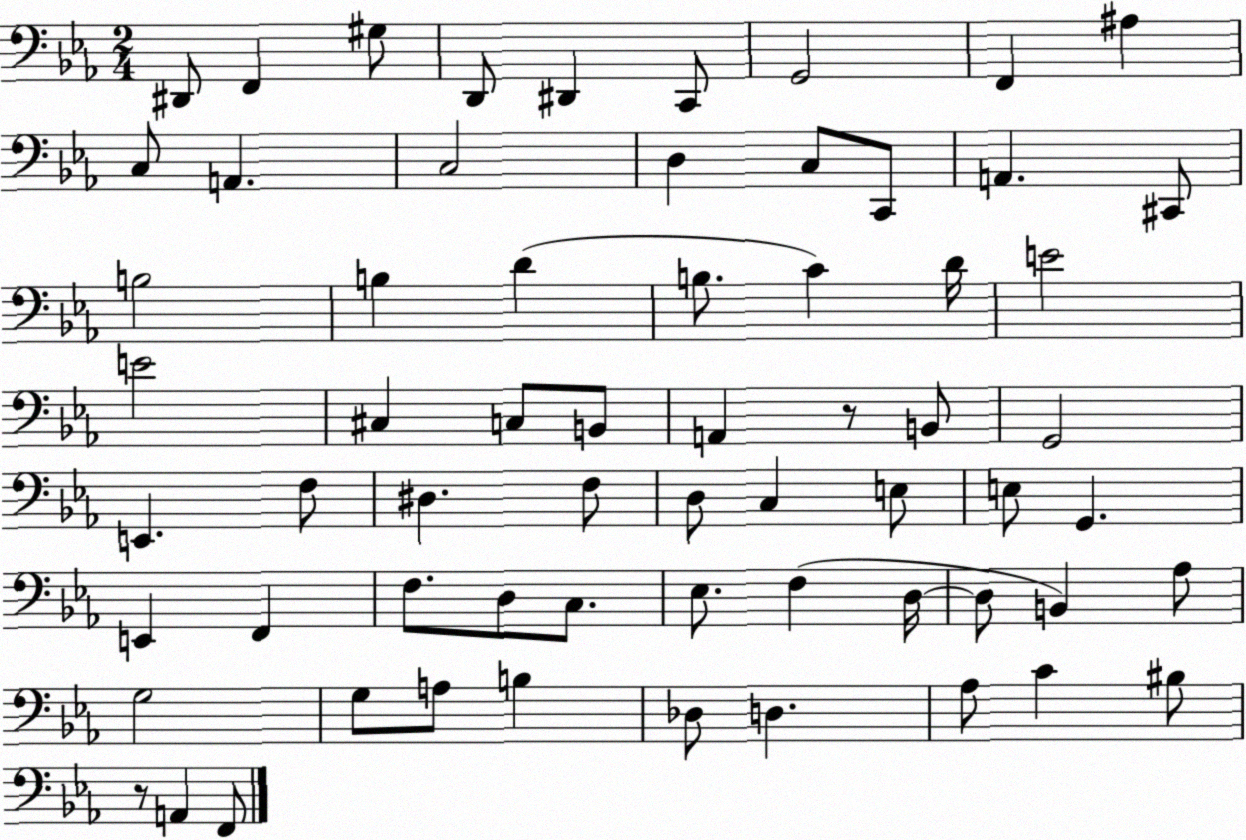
X:1
T:
M:2/4
L:1/8
K:Eb clef=bass
^D,, F,,2 ^G, | D,, ^D,,2 C,, | G,,4 | F,,2 ^A,2 |
C, =A,,3 | C,4 | D,2 C, C,, | =A,,3 ^C,, |
=B,4 | =B,2 (D2 | =B,3/2 C2) D/2 | =E4 |
=E4 | ^C,2 =C, =B,, | =A,,2 z =B,, | G,,4 |
=E,,3 F, | ^D,3 F, | D, C,2 =E, | =E, G,,3 |
=E,,2 F,,2 | F,3/2 D, C,3/2 | E,3/2 (F,2 D,/2- | D, =B,,2) A, |
G,4 | G, =A, =B,2 | _D, =D,3 | A, C2 ^B, |
z =A,,2 F,, |]